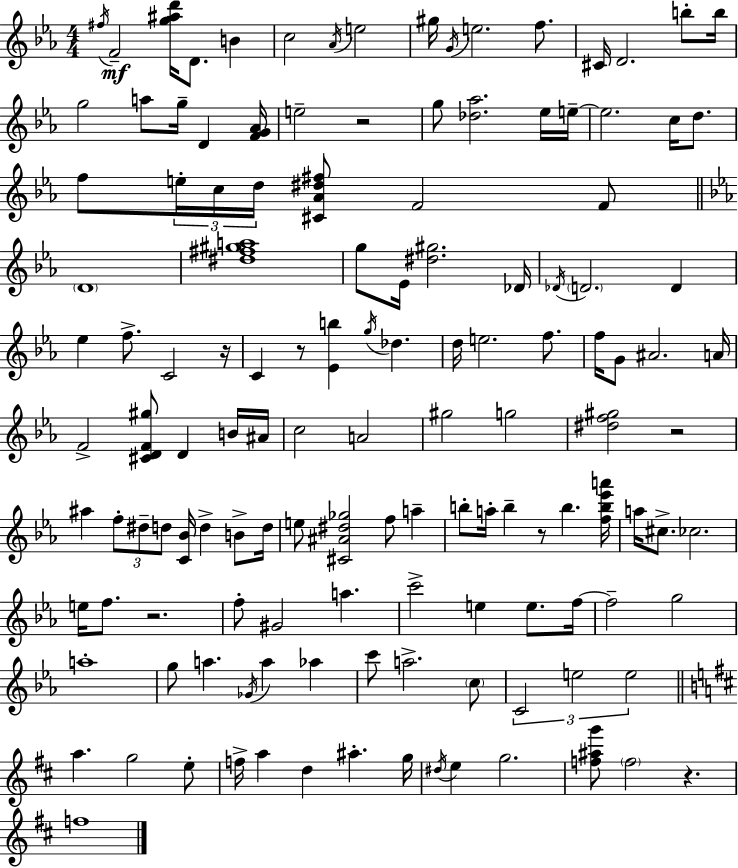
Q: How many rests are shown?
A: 7